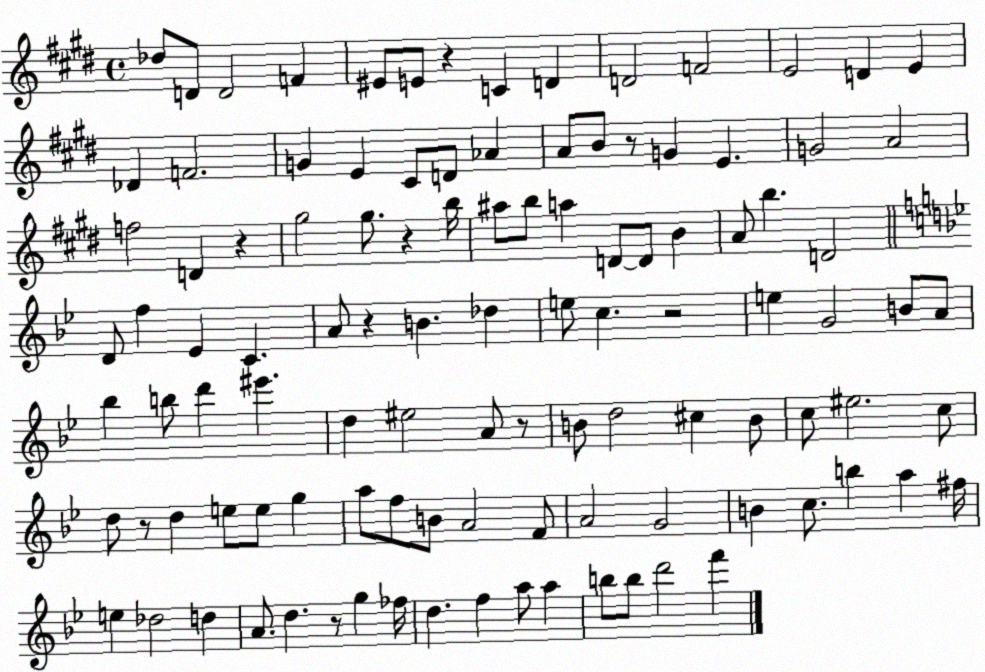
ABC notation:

X:1
T:
M:C
L:1/8
K:E
_d =D =D4 =F2 | ^E =E z2 =C2 =D2 | =D4 =F4 | E4 =D2 E2 |
_D2 =F6 | =G2 E2 C =D _A2 | A B z =G2 E3 | =G4 A4 |
=f4 =D2 z2 | g4 g3/2 z2 b/2 | ^a b =a2 =D- =D B2 | A b3 =D4 ||
K:Gm
D f2 E2 C3 | A z2 =B3 _d2 | =e c3 z4 | =e2 G4 =B A |
b2 =b d'2 ^e'3 | d2 ^e4 A z | =B d4 ^c2 =B | c ^e6 c |
d z d2 =e =e g2 | a f =B A4 F | A4 G4 | =B2 c3/2 =b2 a2 ^f/2 |
=e2 _d4 =d2 | A3/2 d3 z g2 _f/2 | d3 f2 a a2 | =b =b d'4 f'2 |]